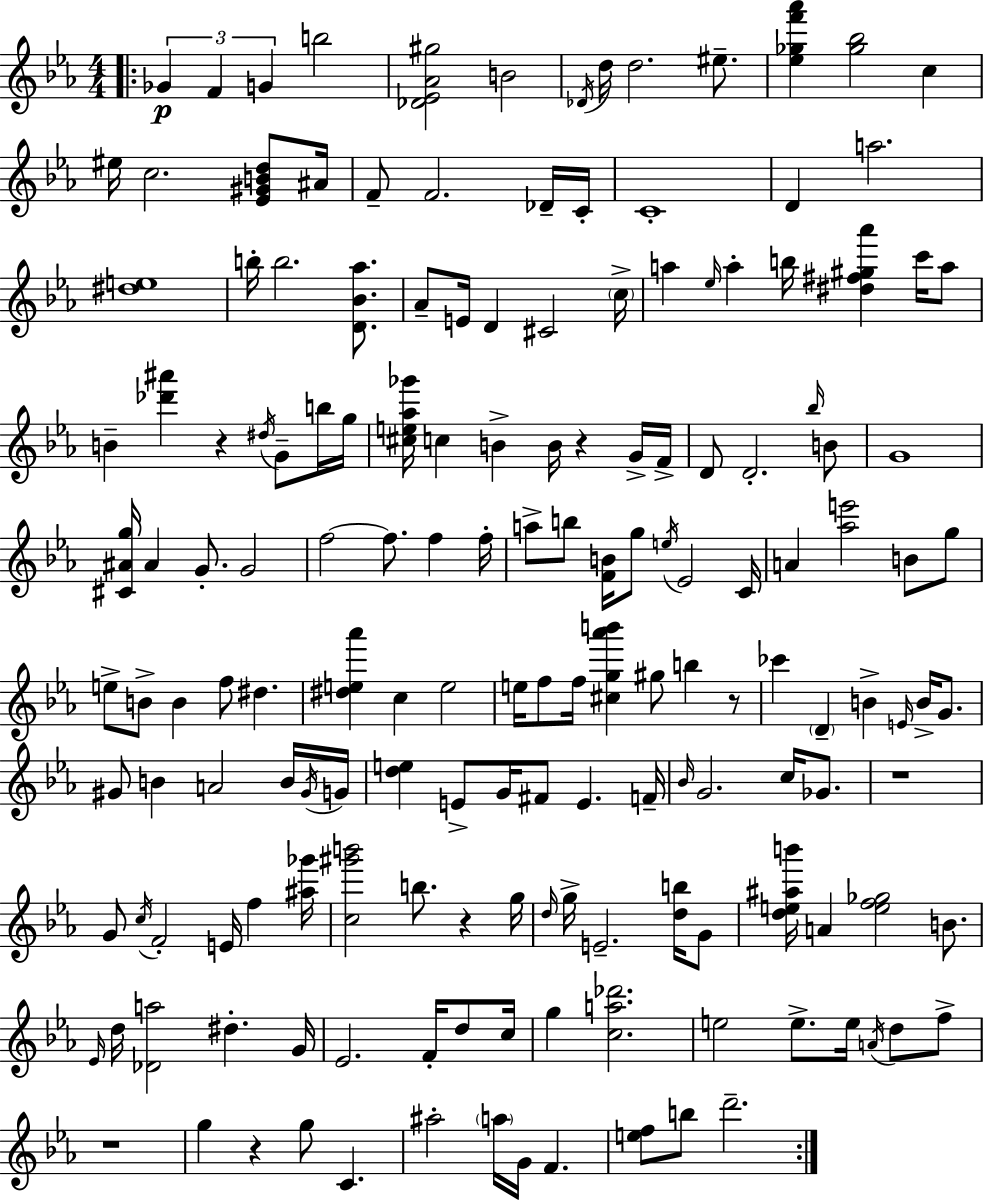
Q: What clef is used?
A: treble